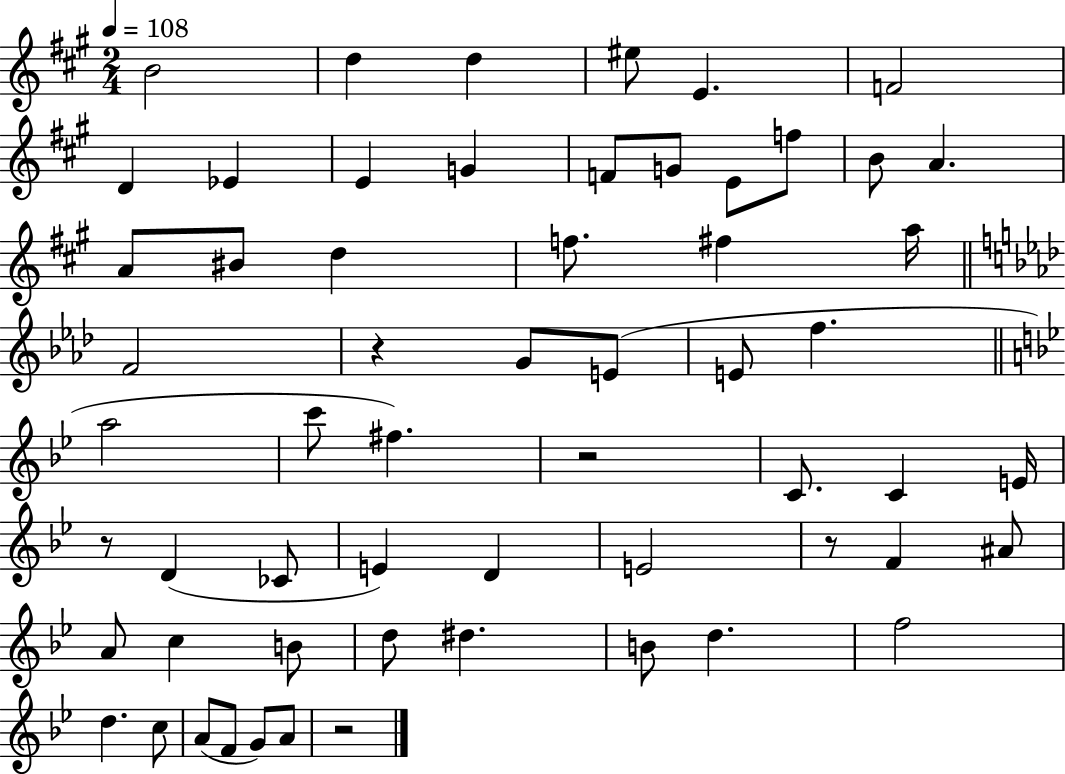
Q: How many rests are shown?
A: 5